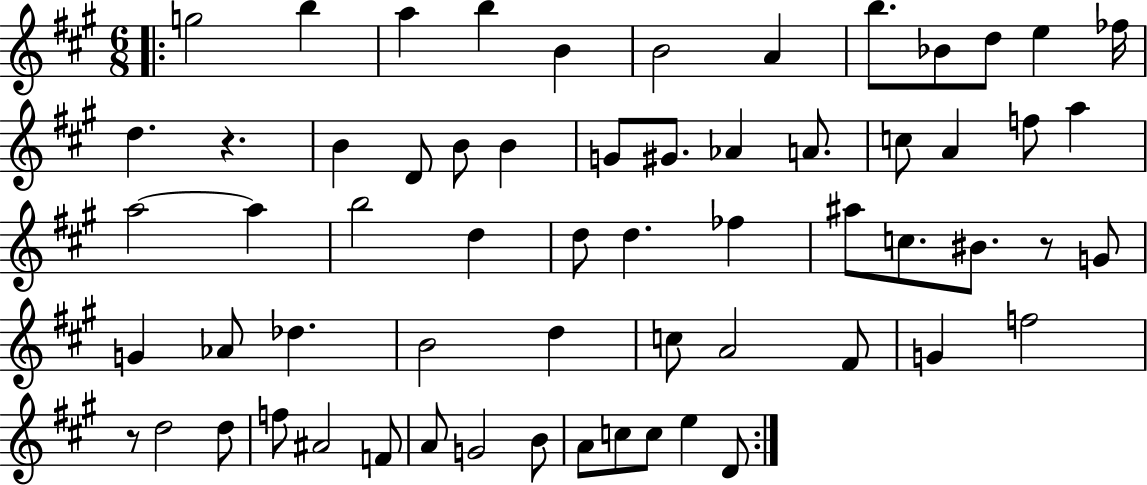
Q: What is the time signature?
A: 6/8